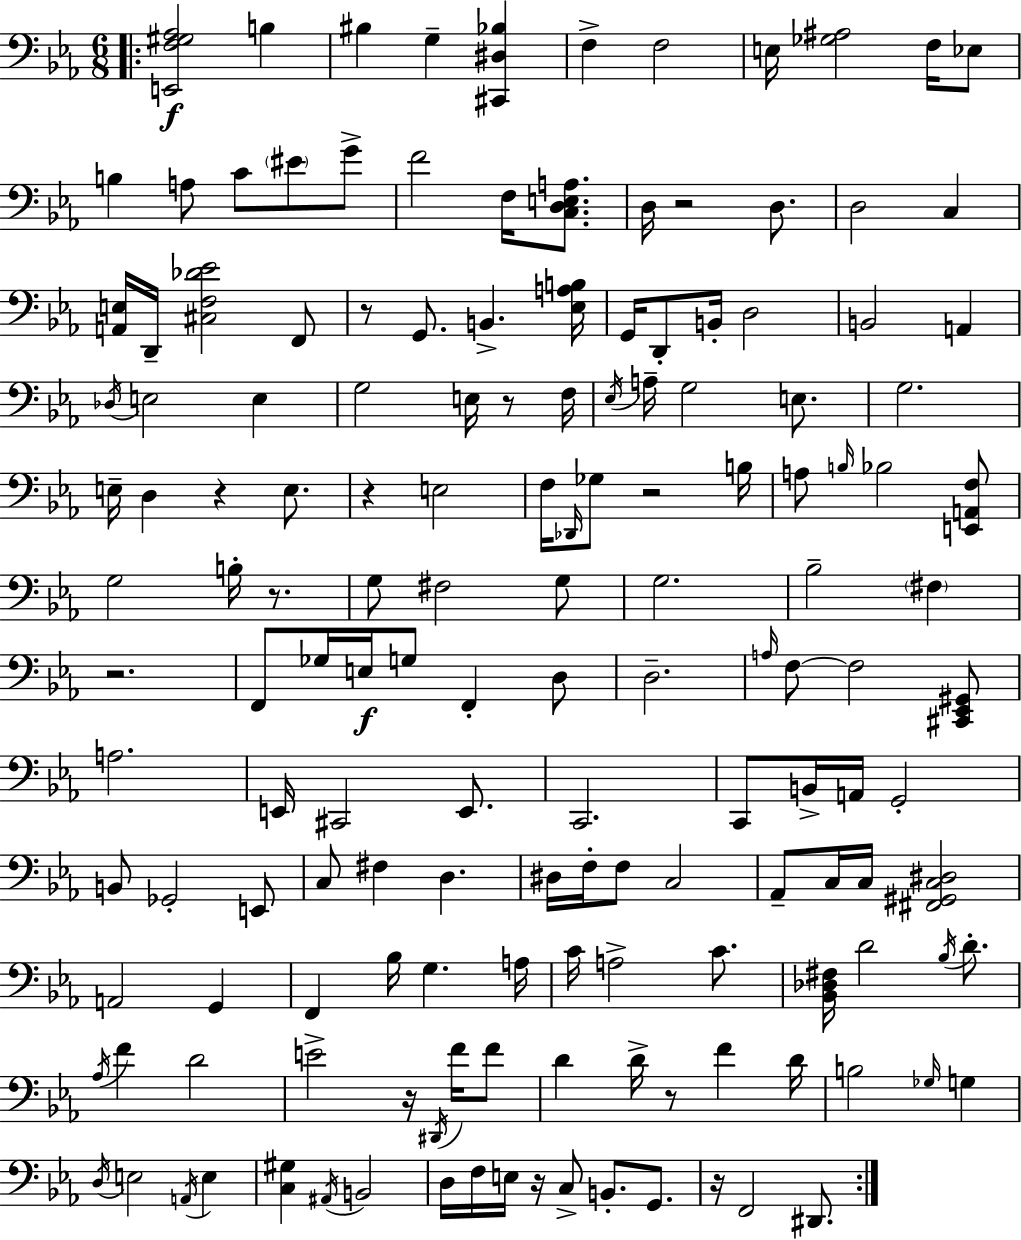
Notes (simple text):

[E2,F3,G#3,Ab3]/h B3/q B#3/q G3/q [C#2,D#3,Bb3]/q F3/q F3/h E3/s [Gb3,A#3]/h F3/s Eb3/e B3/q A3/e C4/e E#4/e G4/e F4/h F3/s [C3,D3,E3,A3]/e. D3/s R/h D3/e. D3/h C3/q [A2,E3]/s D2/s [C#3,F3,Db4,Eb4]/h F2/e R/e G2/e. B2/q. [Eb3,A3,B3]/s G2/s D2/e B2/s D3/h B2/h A2/q {Db3/s} E3/h E3/q G3/h E3/s R/e F3/s {Eb3/s} A3/s G3/h E3/e. G3/h. E3/s D3/q R/q E3/e. R/q E3/h F3/s {Db2/s} Gb3/e R/h B3/s A3/e {B3/s} Bb3/h [E2,A2,F3]/e G3/h B3/s R/e. G3/e F#3/h G3/e G3/h. Bb3/h F#3/q R/h. F2/e Gb3/s E3/s G3/e F2/q D3/e D3/h. {A3/s} F3/e F3/h [C#2,Eb2,G#2]/e A3/h. E2/s C#2/h E2/e. C2/h. C2/e B2/s A2/s G2/h B2/e Gb2/h E2/e C3/e F#3/q D3/q. D#3/s F3/s F3/e C3/h Ab2/e C3/s C3/s [F#2,G#2,C3,D#3]/h A2/h G2/q F2/q Bb3/s G3/q. A3/s C4/s A3/h C4/e. [Bb2,Db3,F#3]/s D4/h {Bb3/s} D4/e. {Ab3/s} F4/q D4/h E4/h R/s {D#2/s} F4/s F4/e D4/q D4/s R/e F4/q D4/s B3/h {Gb3/s} G3/q {D3/s} E3/h {A2/s} E3/q [C3,G#3]/q {A#2/s} B2/h D3/s F3/s E3/s R/s C3/e B2/e. G2/e. R/s F2/h D#2/e.